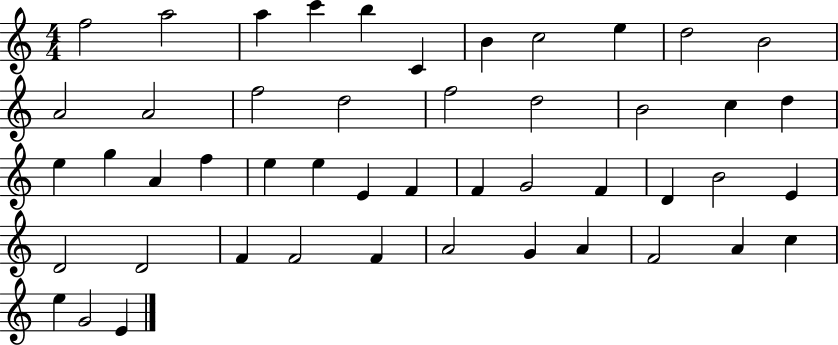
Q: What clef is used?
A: treble